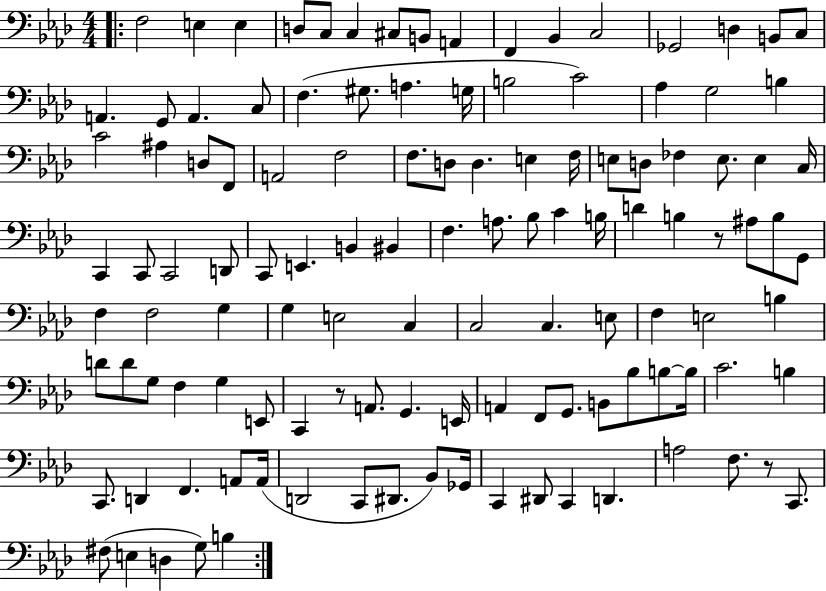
X:1
T:
M:4/4
L:1/8
K:Ab clef=bass
|: F,4 =E,2 =E,2 | =D, C, C,2 ^C, =B,, =A,,2 | F,,2 B,,2 C,4 | _G,,4 =D,2 =B,, C, |
=A,,3 G,, =A,,3 C, | (F,3 ^G,3/2 =A,3 =G,/2 | =B,4 C4) | A,2 G,4 =B,2 |
C4 ^A,2 =D, F,, | =A,,4 F,4 | F,3/2 =D, =D,3 =E,2 F,/2 | =E, =D, _F,2 =E,3/2 =E,2 C,/2 |
C,,2 C,, C,,4 =D,, | C,, =E,,3 =B,,2 ^B,,2 | F,3 =A,3/2 B, C2 =B,/2 | =D2 =B,2 z ^A, =B, G,, |
F,2 F,4 G,2 | G,2 =E,4 C,2 | C,4 C,3 =E, | F,2 =E,4 =B,2 |
=D =D G, F,2 G,2 =E,, | C,,2 z =A,,3/2 G,,3 =E,,/2 | =A,,2 F,, G,,3/2 =B,, _B, =B,- =B,/2 | C6 =B,2 |
C,,3/2 =D,,2 F,,3 =A,, (=A,,/2 | =D,,4 C,, ^D,,3/2 B,,) _G,,/2 | C,,2 ^D,, C,,2 =D,,3 | =A,4 F,3/2 z C,,3/2 |
(^F, =E,2 =D,2 G,) =B,2 :|